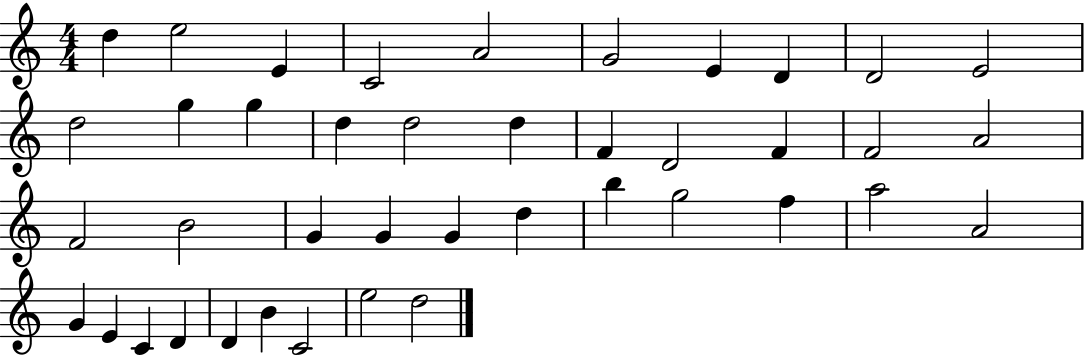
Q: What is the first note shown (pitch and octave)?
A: D5